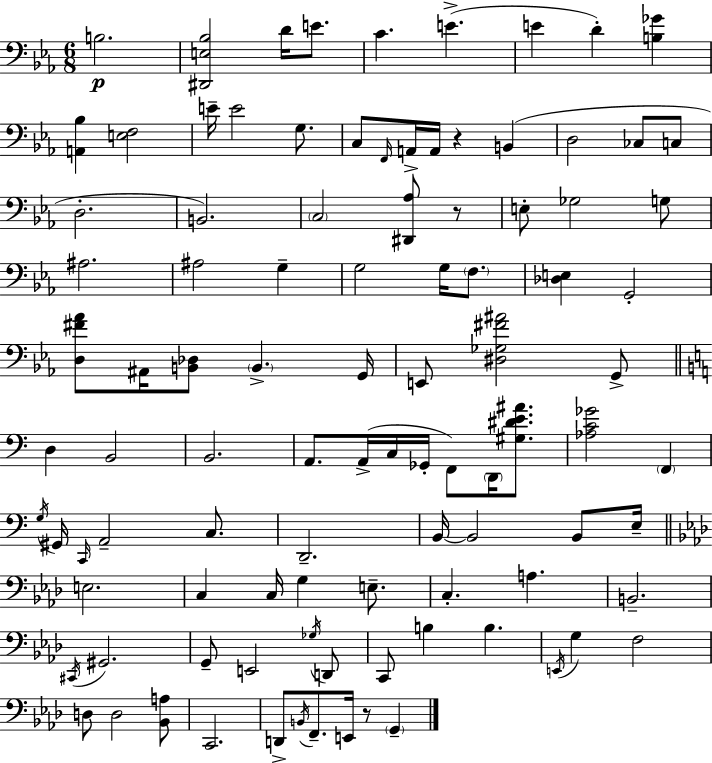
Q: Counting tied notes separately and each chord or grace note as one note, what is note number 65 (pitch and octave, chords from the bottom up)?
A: B2